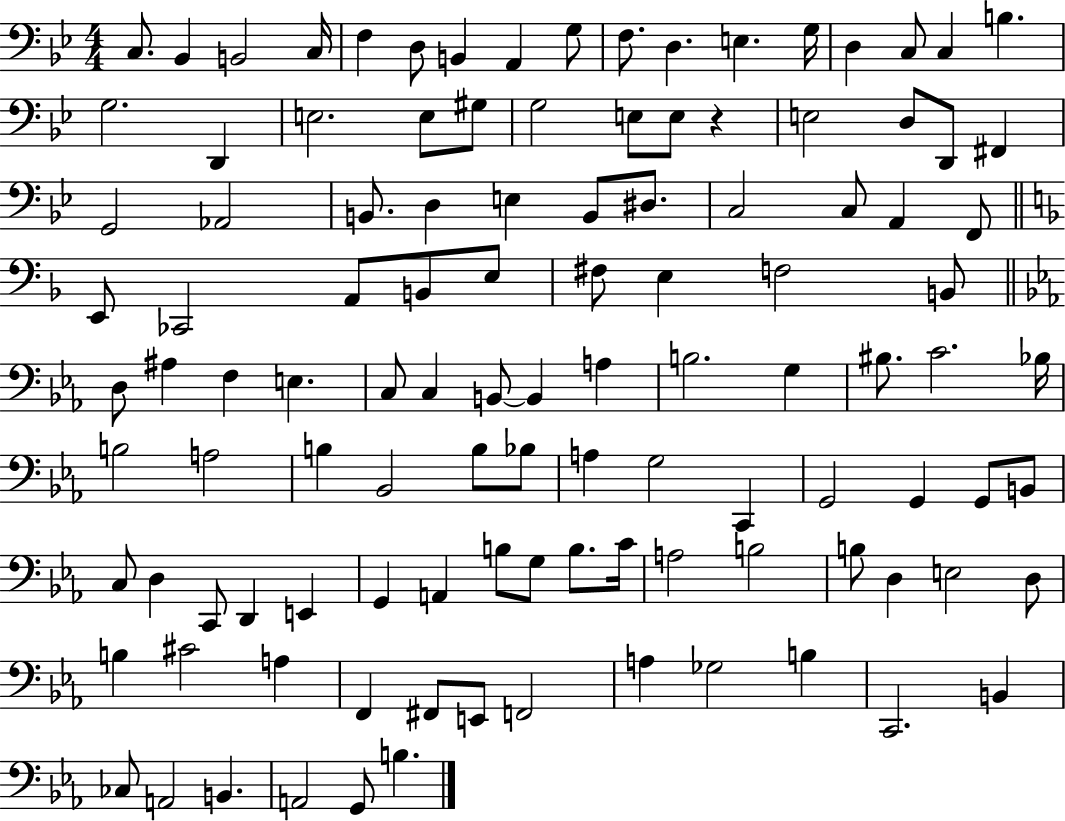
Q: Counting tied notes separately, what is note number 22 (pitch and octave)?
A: G#3